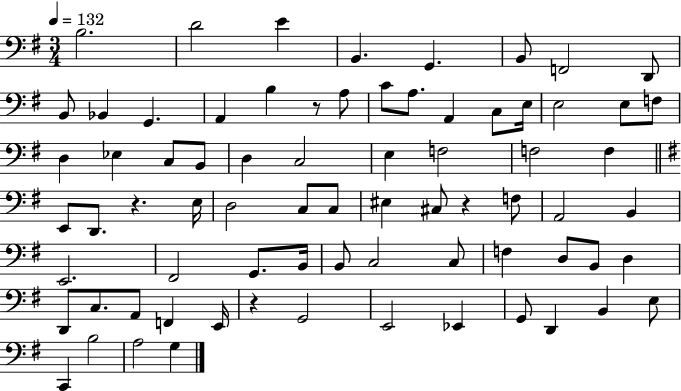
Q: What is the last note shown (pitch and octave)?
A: G3